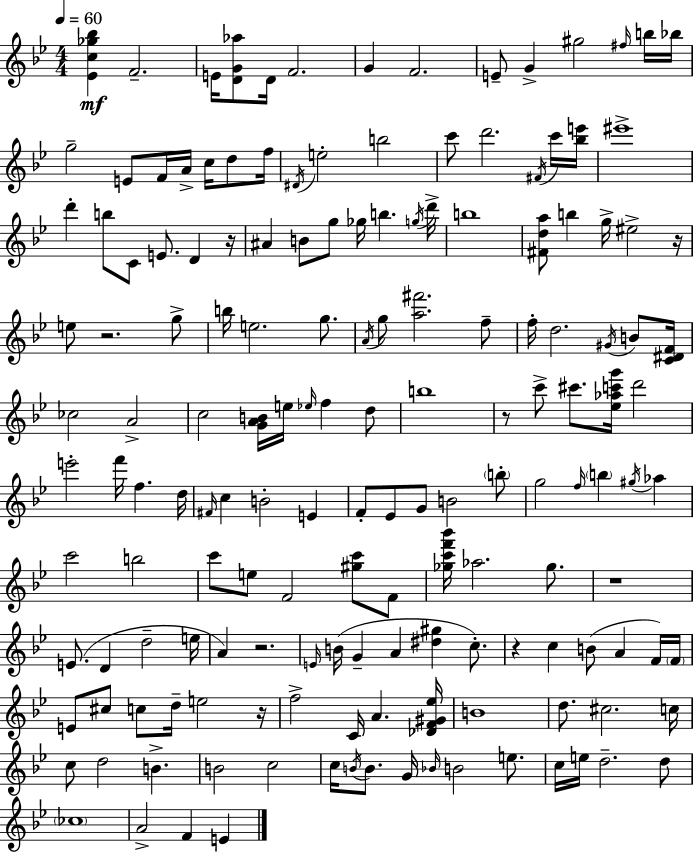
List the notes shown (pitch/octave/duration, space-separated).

[Eb4,C5,Gb5,Bb5]/q F4/h. E4/s [D4,G4,Ab5]/e D4/s F4/h. G4/q F4/h. E4/e G4/q G#5/h {F#5/s} B5/s Bb5/s G5/h E4/e F4/s A4/s C5/s D5/e F5/s {D#4/s} E5/h B5/h C6/e D6/h. {F#4/s} C6/s [Bb5,E6]/s E#6/w D6/q B5/e C4/e E4/e. D4/q R/s A#4/q B4/e G5/e Gb5/s B5/q. {G5/s} D6/s B5/w [F#4,D5,A5]/e B5/q G5/s E#5/h R/s E5/e R/h. G5/e B5/s E5/h. G5/e. {A4/s} G5/e [A5,F#6]/h. F5/e F5/s D5/h. {G#4/s} B4/e [C4,D#4,F4]/s Cb5/h A4/h C5/h [G4,A4,B4]/s E5/s {Eb5/s} F5/q D5/e B5/w R/e C6/e C#6/e. [Eb5,Ab5,C6,G6]/s D6/h E6/h F6/s F5/q. D5/s {F#4/s} C5/q B4/h E4/q F4/e Eb4/e G4/e B4/h B5/e G5/h {F5/s} B5/q {G#5/s} Ab5/q C6/h B5/h C6/e E5/e F4/h [G#5,C6]/e F4/e [Gb5,C6,F6,Bb6]/s Ab5/h. Gb5/e. R/w E4/e. D4/q D5/h E5/s A4/q R/h. {E4/s} B4/s G4/q A4/q [D#5,G#5]/q C5/e. R/q C5/q B4/e A4/q F4/s F4/s E4/e C#5/e C5/e D5/s E5/h R/s F5/h C4/s A4/q. [Db4,F4,G#4,Eb5]/s B4/w D5/e. C#5/h. C5/s C5/e D5/h B4/q. B4/h C5/h C5/s {B4/s} B4/e. G4/s {Bb4/s} B4/h E5/e. C5/s E5/s D5/h. D5/e Cb5/w A4/h F4/q E4/q